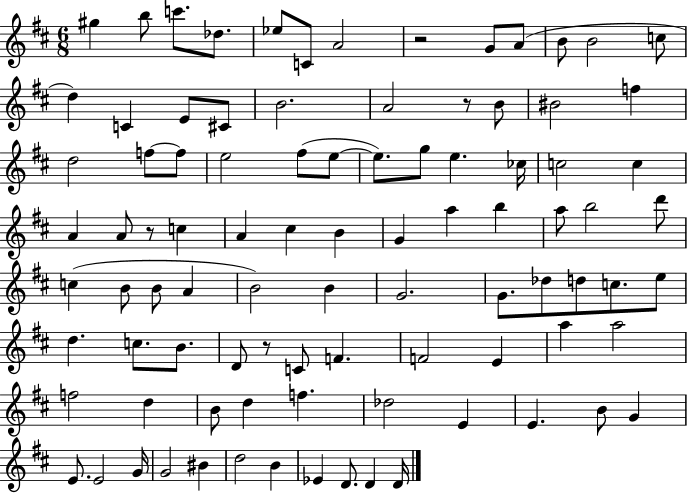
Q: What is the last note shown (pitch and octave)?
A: D4